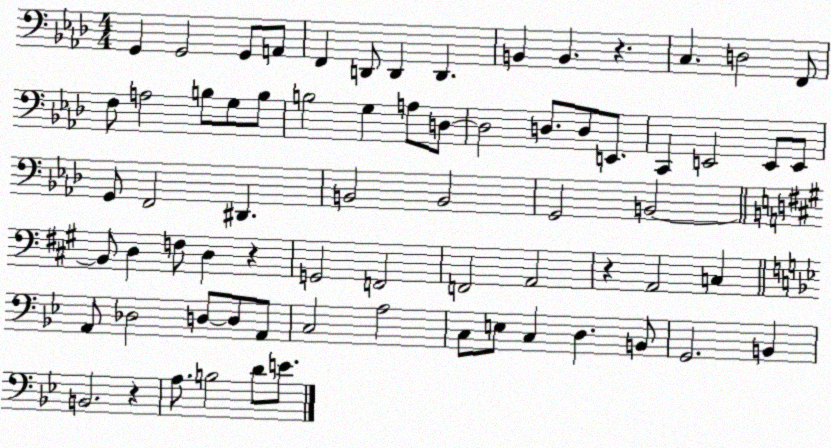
X:1
T:
M:4/4
L:1/8
K:Ab clef=bass
G,,2 G,,4 G,, =A,, | F,,2 =D,, =D,,2 =D,,3 | =B,,2 =B,,3 z3 | C,3 =D,4 F,, |
F, =A,4 =B, G, =B, | =B,4 G,2 =A, =D,- | =D,4 =D,3/2 =D, =E,,3/2 | C,,2 =E,,4 =E,, =E,, |
G,, F,,4 ^D,,3 | =B,,4 =B,,4 | G,,4 =B,,4- ||
K:A clef=bass
B,, D,2 =F, D,2 z2 | =G,,4 =F,,4 | =F,,4 A,,4 | z2 A,,4 =C,2 ||
K:Bb clef=bass
A,, _D,4 =D,- =D, A,, | C,4 A,4 | C, =E, C,2 D,3 =B,, | G,,6 =B,,2 |
=B,,6 z2 | A,3/2 =B,4 D =E3/2 |]